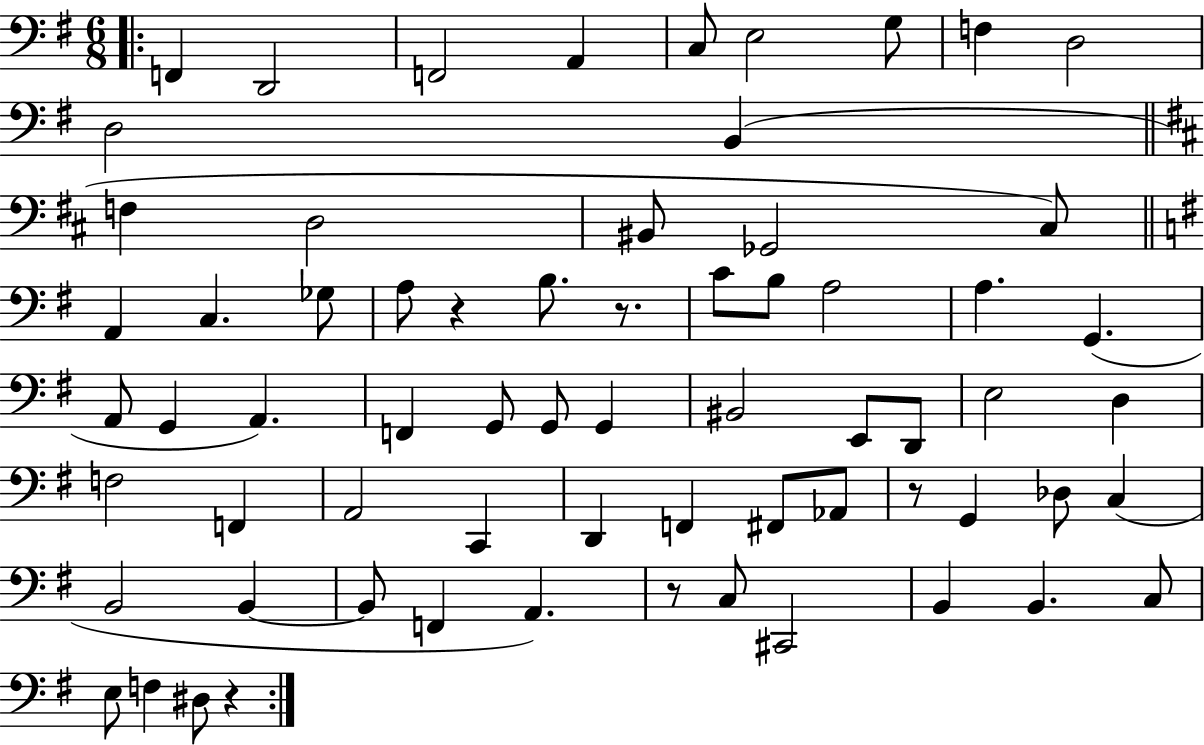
F2/q D2/h F2/h A2/q C3/e E3/h G3/e F3/q D3/h D3/h B2/q F3/q D3/h B#2/e Gb2/h C#3/e A2/q C3/q. Gb3/e A3/e R/q B3/e. R/e. C4/e B3/e A3/h A3/q. G2/q. A2/e G2/q A2/q. F2/q G2/e G2/e G2/q B#2/h E2/e D2/e E3/h D3/q F3/h F2/q A2/h C2/q D2/q F2/q F#2/e Ab2/e R/e G2/q Db3/e C3/q B2/h B2/q B2/e F2/q A2/q. R/e C3/e C#2/h B2/q B2/q. C3/e E3/e F3/q D#3/e R/q